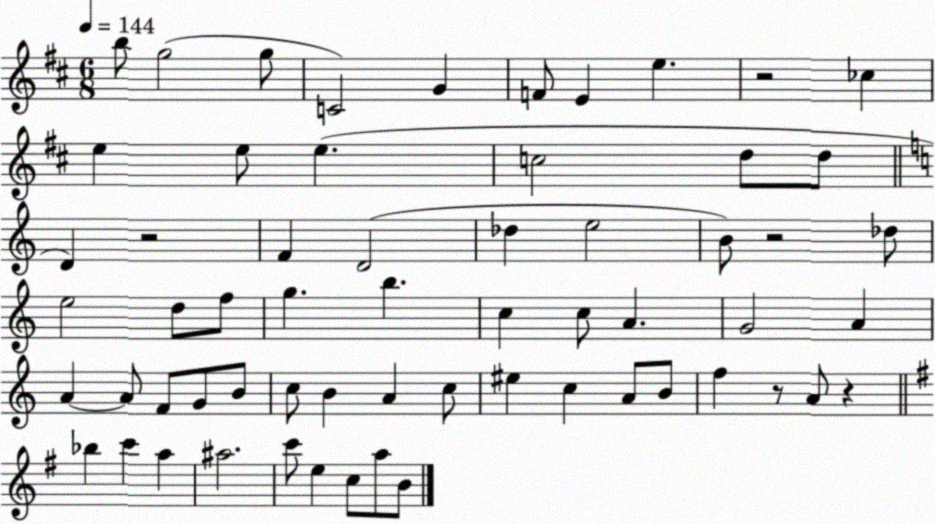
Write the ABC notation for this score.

X:1
T:
M:6/8
L:1/8
Q:1/4=144
K:D
b (g4 g | =C4) G2 | =F E2 e3 | z4 _c2 |
e2 e (e3 | =c4 d d ||
K:Am
D2) z4 | F2 (D4 | _d2 e4 | B) z4 _d |
e4 d f | g3 b3 | c2 c A3 | G4 A2 |
A2- A F G B | c B2 A2 c | ^e2 c2 A B | f2 z A z2 ||
K:G
_b2 c'2 a2 | ^a6 | c' e2 c a B |]